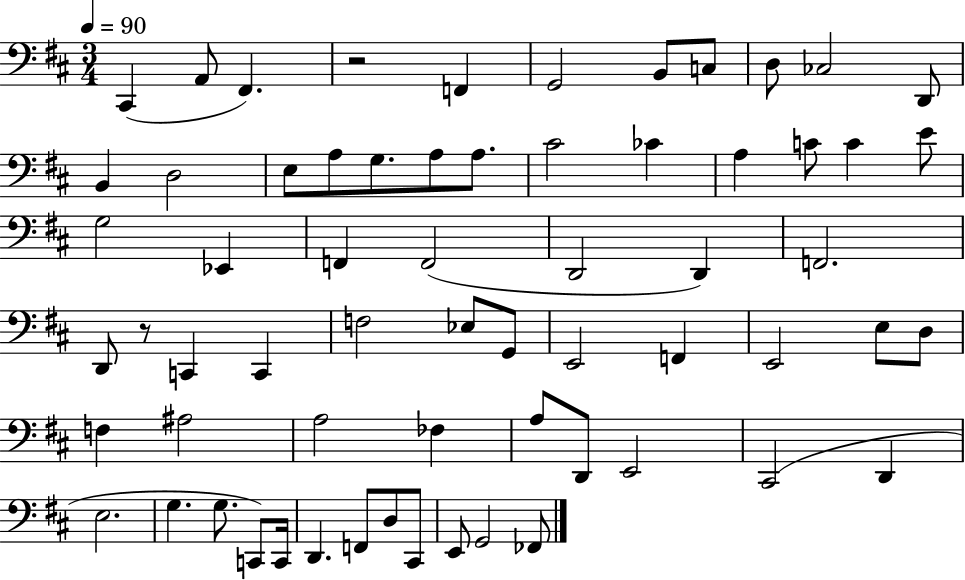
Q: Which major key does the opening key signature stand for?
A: D major